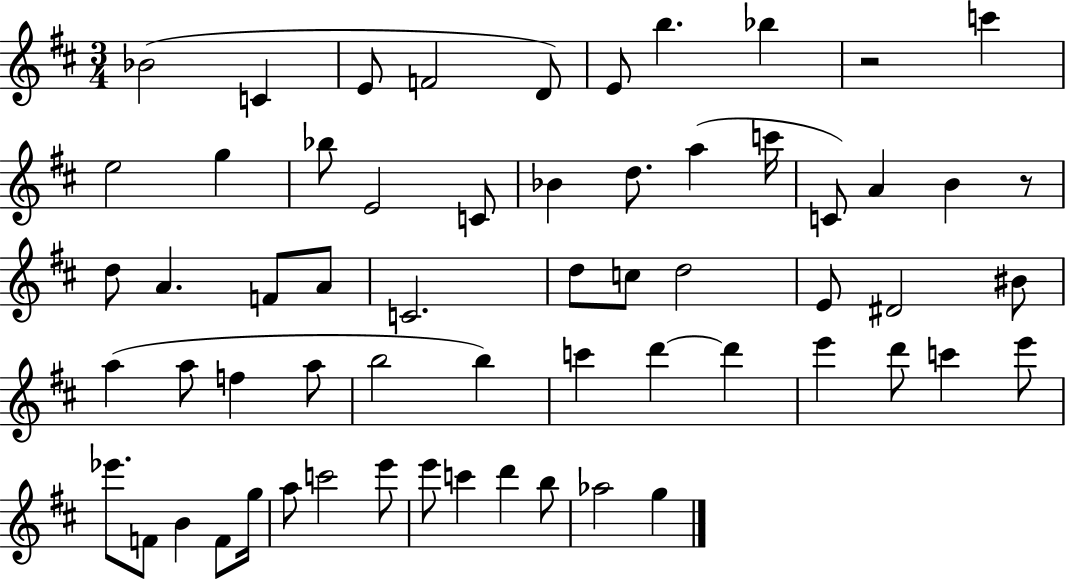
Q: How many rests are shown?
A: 2